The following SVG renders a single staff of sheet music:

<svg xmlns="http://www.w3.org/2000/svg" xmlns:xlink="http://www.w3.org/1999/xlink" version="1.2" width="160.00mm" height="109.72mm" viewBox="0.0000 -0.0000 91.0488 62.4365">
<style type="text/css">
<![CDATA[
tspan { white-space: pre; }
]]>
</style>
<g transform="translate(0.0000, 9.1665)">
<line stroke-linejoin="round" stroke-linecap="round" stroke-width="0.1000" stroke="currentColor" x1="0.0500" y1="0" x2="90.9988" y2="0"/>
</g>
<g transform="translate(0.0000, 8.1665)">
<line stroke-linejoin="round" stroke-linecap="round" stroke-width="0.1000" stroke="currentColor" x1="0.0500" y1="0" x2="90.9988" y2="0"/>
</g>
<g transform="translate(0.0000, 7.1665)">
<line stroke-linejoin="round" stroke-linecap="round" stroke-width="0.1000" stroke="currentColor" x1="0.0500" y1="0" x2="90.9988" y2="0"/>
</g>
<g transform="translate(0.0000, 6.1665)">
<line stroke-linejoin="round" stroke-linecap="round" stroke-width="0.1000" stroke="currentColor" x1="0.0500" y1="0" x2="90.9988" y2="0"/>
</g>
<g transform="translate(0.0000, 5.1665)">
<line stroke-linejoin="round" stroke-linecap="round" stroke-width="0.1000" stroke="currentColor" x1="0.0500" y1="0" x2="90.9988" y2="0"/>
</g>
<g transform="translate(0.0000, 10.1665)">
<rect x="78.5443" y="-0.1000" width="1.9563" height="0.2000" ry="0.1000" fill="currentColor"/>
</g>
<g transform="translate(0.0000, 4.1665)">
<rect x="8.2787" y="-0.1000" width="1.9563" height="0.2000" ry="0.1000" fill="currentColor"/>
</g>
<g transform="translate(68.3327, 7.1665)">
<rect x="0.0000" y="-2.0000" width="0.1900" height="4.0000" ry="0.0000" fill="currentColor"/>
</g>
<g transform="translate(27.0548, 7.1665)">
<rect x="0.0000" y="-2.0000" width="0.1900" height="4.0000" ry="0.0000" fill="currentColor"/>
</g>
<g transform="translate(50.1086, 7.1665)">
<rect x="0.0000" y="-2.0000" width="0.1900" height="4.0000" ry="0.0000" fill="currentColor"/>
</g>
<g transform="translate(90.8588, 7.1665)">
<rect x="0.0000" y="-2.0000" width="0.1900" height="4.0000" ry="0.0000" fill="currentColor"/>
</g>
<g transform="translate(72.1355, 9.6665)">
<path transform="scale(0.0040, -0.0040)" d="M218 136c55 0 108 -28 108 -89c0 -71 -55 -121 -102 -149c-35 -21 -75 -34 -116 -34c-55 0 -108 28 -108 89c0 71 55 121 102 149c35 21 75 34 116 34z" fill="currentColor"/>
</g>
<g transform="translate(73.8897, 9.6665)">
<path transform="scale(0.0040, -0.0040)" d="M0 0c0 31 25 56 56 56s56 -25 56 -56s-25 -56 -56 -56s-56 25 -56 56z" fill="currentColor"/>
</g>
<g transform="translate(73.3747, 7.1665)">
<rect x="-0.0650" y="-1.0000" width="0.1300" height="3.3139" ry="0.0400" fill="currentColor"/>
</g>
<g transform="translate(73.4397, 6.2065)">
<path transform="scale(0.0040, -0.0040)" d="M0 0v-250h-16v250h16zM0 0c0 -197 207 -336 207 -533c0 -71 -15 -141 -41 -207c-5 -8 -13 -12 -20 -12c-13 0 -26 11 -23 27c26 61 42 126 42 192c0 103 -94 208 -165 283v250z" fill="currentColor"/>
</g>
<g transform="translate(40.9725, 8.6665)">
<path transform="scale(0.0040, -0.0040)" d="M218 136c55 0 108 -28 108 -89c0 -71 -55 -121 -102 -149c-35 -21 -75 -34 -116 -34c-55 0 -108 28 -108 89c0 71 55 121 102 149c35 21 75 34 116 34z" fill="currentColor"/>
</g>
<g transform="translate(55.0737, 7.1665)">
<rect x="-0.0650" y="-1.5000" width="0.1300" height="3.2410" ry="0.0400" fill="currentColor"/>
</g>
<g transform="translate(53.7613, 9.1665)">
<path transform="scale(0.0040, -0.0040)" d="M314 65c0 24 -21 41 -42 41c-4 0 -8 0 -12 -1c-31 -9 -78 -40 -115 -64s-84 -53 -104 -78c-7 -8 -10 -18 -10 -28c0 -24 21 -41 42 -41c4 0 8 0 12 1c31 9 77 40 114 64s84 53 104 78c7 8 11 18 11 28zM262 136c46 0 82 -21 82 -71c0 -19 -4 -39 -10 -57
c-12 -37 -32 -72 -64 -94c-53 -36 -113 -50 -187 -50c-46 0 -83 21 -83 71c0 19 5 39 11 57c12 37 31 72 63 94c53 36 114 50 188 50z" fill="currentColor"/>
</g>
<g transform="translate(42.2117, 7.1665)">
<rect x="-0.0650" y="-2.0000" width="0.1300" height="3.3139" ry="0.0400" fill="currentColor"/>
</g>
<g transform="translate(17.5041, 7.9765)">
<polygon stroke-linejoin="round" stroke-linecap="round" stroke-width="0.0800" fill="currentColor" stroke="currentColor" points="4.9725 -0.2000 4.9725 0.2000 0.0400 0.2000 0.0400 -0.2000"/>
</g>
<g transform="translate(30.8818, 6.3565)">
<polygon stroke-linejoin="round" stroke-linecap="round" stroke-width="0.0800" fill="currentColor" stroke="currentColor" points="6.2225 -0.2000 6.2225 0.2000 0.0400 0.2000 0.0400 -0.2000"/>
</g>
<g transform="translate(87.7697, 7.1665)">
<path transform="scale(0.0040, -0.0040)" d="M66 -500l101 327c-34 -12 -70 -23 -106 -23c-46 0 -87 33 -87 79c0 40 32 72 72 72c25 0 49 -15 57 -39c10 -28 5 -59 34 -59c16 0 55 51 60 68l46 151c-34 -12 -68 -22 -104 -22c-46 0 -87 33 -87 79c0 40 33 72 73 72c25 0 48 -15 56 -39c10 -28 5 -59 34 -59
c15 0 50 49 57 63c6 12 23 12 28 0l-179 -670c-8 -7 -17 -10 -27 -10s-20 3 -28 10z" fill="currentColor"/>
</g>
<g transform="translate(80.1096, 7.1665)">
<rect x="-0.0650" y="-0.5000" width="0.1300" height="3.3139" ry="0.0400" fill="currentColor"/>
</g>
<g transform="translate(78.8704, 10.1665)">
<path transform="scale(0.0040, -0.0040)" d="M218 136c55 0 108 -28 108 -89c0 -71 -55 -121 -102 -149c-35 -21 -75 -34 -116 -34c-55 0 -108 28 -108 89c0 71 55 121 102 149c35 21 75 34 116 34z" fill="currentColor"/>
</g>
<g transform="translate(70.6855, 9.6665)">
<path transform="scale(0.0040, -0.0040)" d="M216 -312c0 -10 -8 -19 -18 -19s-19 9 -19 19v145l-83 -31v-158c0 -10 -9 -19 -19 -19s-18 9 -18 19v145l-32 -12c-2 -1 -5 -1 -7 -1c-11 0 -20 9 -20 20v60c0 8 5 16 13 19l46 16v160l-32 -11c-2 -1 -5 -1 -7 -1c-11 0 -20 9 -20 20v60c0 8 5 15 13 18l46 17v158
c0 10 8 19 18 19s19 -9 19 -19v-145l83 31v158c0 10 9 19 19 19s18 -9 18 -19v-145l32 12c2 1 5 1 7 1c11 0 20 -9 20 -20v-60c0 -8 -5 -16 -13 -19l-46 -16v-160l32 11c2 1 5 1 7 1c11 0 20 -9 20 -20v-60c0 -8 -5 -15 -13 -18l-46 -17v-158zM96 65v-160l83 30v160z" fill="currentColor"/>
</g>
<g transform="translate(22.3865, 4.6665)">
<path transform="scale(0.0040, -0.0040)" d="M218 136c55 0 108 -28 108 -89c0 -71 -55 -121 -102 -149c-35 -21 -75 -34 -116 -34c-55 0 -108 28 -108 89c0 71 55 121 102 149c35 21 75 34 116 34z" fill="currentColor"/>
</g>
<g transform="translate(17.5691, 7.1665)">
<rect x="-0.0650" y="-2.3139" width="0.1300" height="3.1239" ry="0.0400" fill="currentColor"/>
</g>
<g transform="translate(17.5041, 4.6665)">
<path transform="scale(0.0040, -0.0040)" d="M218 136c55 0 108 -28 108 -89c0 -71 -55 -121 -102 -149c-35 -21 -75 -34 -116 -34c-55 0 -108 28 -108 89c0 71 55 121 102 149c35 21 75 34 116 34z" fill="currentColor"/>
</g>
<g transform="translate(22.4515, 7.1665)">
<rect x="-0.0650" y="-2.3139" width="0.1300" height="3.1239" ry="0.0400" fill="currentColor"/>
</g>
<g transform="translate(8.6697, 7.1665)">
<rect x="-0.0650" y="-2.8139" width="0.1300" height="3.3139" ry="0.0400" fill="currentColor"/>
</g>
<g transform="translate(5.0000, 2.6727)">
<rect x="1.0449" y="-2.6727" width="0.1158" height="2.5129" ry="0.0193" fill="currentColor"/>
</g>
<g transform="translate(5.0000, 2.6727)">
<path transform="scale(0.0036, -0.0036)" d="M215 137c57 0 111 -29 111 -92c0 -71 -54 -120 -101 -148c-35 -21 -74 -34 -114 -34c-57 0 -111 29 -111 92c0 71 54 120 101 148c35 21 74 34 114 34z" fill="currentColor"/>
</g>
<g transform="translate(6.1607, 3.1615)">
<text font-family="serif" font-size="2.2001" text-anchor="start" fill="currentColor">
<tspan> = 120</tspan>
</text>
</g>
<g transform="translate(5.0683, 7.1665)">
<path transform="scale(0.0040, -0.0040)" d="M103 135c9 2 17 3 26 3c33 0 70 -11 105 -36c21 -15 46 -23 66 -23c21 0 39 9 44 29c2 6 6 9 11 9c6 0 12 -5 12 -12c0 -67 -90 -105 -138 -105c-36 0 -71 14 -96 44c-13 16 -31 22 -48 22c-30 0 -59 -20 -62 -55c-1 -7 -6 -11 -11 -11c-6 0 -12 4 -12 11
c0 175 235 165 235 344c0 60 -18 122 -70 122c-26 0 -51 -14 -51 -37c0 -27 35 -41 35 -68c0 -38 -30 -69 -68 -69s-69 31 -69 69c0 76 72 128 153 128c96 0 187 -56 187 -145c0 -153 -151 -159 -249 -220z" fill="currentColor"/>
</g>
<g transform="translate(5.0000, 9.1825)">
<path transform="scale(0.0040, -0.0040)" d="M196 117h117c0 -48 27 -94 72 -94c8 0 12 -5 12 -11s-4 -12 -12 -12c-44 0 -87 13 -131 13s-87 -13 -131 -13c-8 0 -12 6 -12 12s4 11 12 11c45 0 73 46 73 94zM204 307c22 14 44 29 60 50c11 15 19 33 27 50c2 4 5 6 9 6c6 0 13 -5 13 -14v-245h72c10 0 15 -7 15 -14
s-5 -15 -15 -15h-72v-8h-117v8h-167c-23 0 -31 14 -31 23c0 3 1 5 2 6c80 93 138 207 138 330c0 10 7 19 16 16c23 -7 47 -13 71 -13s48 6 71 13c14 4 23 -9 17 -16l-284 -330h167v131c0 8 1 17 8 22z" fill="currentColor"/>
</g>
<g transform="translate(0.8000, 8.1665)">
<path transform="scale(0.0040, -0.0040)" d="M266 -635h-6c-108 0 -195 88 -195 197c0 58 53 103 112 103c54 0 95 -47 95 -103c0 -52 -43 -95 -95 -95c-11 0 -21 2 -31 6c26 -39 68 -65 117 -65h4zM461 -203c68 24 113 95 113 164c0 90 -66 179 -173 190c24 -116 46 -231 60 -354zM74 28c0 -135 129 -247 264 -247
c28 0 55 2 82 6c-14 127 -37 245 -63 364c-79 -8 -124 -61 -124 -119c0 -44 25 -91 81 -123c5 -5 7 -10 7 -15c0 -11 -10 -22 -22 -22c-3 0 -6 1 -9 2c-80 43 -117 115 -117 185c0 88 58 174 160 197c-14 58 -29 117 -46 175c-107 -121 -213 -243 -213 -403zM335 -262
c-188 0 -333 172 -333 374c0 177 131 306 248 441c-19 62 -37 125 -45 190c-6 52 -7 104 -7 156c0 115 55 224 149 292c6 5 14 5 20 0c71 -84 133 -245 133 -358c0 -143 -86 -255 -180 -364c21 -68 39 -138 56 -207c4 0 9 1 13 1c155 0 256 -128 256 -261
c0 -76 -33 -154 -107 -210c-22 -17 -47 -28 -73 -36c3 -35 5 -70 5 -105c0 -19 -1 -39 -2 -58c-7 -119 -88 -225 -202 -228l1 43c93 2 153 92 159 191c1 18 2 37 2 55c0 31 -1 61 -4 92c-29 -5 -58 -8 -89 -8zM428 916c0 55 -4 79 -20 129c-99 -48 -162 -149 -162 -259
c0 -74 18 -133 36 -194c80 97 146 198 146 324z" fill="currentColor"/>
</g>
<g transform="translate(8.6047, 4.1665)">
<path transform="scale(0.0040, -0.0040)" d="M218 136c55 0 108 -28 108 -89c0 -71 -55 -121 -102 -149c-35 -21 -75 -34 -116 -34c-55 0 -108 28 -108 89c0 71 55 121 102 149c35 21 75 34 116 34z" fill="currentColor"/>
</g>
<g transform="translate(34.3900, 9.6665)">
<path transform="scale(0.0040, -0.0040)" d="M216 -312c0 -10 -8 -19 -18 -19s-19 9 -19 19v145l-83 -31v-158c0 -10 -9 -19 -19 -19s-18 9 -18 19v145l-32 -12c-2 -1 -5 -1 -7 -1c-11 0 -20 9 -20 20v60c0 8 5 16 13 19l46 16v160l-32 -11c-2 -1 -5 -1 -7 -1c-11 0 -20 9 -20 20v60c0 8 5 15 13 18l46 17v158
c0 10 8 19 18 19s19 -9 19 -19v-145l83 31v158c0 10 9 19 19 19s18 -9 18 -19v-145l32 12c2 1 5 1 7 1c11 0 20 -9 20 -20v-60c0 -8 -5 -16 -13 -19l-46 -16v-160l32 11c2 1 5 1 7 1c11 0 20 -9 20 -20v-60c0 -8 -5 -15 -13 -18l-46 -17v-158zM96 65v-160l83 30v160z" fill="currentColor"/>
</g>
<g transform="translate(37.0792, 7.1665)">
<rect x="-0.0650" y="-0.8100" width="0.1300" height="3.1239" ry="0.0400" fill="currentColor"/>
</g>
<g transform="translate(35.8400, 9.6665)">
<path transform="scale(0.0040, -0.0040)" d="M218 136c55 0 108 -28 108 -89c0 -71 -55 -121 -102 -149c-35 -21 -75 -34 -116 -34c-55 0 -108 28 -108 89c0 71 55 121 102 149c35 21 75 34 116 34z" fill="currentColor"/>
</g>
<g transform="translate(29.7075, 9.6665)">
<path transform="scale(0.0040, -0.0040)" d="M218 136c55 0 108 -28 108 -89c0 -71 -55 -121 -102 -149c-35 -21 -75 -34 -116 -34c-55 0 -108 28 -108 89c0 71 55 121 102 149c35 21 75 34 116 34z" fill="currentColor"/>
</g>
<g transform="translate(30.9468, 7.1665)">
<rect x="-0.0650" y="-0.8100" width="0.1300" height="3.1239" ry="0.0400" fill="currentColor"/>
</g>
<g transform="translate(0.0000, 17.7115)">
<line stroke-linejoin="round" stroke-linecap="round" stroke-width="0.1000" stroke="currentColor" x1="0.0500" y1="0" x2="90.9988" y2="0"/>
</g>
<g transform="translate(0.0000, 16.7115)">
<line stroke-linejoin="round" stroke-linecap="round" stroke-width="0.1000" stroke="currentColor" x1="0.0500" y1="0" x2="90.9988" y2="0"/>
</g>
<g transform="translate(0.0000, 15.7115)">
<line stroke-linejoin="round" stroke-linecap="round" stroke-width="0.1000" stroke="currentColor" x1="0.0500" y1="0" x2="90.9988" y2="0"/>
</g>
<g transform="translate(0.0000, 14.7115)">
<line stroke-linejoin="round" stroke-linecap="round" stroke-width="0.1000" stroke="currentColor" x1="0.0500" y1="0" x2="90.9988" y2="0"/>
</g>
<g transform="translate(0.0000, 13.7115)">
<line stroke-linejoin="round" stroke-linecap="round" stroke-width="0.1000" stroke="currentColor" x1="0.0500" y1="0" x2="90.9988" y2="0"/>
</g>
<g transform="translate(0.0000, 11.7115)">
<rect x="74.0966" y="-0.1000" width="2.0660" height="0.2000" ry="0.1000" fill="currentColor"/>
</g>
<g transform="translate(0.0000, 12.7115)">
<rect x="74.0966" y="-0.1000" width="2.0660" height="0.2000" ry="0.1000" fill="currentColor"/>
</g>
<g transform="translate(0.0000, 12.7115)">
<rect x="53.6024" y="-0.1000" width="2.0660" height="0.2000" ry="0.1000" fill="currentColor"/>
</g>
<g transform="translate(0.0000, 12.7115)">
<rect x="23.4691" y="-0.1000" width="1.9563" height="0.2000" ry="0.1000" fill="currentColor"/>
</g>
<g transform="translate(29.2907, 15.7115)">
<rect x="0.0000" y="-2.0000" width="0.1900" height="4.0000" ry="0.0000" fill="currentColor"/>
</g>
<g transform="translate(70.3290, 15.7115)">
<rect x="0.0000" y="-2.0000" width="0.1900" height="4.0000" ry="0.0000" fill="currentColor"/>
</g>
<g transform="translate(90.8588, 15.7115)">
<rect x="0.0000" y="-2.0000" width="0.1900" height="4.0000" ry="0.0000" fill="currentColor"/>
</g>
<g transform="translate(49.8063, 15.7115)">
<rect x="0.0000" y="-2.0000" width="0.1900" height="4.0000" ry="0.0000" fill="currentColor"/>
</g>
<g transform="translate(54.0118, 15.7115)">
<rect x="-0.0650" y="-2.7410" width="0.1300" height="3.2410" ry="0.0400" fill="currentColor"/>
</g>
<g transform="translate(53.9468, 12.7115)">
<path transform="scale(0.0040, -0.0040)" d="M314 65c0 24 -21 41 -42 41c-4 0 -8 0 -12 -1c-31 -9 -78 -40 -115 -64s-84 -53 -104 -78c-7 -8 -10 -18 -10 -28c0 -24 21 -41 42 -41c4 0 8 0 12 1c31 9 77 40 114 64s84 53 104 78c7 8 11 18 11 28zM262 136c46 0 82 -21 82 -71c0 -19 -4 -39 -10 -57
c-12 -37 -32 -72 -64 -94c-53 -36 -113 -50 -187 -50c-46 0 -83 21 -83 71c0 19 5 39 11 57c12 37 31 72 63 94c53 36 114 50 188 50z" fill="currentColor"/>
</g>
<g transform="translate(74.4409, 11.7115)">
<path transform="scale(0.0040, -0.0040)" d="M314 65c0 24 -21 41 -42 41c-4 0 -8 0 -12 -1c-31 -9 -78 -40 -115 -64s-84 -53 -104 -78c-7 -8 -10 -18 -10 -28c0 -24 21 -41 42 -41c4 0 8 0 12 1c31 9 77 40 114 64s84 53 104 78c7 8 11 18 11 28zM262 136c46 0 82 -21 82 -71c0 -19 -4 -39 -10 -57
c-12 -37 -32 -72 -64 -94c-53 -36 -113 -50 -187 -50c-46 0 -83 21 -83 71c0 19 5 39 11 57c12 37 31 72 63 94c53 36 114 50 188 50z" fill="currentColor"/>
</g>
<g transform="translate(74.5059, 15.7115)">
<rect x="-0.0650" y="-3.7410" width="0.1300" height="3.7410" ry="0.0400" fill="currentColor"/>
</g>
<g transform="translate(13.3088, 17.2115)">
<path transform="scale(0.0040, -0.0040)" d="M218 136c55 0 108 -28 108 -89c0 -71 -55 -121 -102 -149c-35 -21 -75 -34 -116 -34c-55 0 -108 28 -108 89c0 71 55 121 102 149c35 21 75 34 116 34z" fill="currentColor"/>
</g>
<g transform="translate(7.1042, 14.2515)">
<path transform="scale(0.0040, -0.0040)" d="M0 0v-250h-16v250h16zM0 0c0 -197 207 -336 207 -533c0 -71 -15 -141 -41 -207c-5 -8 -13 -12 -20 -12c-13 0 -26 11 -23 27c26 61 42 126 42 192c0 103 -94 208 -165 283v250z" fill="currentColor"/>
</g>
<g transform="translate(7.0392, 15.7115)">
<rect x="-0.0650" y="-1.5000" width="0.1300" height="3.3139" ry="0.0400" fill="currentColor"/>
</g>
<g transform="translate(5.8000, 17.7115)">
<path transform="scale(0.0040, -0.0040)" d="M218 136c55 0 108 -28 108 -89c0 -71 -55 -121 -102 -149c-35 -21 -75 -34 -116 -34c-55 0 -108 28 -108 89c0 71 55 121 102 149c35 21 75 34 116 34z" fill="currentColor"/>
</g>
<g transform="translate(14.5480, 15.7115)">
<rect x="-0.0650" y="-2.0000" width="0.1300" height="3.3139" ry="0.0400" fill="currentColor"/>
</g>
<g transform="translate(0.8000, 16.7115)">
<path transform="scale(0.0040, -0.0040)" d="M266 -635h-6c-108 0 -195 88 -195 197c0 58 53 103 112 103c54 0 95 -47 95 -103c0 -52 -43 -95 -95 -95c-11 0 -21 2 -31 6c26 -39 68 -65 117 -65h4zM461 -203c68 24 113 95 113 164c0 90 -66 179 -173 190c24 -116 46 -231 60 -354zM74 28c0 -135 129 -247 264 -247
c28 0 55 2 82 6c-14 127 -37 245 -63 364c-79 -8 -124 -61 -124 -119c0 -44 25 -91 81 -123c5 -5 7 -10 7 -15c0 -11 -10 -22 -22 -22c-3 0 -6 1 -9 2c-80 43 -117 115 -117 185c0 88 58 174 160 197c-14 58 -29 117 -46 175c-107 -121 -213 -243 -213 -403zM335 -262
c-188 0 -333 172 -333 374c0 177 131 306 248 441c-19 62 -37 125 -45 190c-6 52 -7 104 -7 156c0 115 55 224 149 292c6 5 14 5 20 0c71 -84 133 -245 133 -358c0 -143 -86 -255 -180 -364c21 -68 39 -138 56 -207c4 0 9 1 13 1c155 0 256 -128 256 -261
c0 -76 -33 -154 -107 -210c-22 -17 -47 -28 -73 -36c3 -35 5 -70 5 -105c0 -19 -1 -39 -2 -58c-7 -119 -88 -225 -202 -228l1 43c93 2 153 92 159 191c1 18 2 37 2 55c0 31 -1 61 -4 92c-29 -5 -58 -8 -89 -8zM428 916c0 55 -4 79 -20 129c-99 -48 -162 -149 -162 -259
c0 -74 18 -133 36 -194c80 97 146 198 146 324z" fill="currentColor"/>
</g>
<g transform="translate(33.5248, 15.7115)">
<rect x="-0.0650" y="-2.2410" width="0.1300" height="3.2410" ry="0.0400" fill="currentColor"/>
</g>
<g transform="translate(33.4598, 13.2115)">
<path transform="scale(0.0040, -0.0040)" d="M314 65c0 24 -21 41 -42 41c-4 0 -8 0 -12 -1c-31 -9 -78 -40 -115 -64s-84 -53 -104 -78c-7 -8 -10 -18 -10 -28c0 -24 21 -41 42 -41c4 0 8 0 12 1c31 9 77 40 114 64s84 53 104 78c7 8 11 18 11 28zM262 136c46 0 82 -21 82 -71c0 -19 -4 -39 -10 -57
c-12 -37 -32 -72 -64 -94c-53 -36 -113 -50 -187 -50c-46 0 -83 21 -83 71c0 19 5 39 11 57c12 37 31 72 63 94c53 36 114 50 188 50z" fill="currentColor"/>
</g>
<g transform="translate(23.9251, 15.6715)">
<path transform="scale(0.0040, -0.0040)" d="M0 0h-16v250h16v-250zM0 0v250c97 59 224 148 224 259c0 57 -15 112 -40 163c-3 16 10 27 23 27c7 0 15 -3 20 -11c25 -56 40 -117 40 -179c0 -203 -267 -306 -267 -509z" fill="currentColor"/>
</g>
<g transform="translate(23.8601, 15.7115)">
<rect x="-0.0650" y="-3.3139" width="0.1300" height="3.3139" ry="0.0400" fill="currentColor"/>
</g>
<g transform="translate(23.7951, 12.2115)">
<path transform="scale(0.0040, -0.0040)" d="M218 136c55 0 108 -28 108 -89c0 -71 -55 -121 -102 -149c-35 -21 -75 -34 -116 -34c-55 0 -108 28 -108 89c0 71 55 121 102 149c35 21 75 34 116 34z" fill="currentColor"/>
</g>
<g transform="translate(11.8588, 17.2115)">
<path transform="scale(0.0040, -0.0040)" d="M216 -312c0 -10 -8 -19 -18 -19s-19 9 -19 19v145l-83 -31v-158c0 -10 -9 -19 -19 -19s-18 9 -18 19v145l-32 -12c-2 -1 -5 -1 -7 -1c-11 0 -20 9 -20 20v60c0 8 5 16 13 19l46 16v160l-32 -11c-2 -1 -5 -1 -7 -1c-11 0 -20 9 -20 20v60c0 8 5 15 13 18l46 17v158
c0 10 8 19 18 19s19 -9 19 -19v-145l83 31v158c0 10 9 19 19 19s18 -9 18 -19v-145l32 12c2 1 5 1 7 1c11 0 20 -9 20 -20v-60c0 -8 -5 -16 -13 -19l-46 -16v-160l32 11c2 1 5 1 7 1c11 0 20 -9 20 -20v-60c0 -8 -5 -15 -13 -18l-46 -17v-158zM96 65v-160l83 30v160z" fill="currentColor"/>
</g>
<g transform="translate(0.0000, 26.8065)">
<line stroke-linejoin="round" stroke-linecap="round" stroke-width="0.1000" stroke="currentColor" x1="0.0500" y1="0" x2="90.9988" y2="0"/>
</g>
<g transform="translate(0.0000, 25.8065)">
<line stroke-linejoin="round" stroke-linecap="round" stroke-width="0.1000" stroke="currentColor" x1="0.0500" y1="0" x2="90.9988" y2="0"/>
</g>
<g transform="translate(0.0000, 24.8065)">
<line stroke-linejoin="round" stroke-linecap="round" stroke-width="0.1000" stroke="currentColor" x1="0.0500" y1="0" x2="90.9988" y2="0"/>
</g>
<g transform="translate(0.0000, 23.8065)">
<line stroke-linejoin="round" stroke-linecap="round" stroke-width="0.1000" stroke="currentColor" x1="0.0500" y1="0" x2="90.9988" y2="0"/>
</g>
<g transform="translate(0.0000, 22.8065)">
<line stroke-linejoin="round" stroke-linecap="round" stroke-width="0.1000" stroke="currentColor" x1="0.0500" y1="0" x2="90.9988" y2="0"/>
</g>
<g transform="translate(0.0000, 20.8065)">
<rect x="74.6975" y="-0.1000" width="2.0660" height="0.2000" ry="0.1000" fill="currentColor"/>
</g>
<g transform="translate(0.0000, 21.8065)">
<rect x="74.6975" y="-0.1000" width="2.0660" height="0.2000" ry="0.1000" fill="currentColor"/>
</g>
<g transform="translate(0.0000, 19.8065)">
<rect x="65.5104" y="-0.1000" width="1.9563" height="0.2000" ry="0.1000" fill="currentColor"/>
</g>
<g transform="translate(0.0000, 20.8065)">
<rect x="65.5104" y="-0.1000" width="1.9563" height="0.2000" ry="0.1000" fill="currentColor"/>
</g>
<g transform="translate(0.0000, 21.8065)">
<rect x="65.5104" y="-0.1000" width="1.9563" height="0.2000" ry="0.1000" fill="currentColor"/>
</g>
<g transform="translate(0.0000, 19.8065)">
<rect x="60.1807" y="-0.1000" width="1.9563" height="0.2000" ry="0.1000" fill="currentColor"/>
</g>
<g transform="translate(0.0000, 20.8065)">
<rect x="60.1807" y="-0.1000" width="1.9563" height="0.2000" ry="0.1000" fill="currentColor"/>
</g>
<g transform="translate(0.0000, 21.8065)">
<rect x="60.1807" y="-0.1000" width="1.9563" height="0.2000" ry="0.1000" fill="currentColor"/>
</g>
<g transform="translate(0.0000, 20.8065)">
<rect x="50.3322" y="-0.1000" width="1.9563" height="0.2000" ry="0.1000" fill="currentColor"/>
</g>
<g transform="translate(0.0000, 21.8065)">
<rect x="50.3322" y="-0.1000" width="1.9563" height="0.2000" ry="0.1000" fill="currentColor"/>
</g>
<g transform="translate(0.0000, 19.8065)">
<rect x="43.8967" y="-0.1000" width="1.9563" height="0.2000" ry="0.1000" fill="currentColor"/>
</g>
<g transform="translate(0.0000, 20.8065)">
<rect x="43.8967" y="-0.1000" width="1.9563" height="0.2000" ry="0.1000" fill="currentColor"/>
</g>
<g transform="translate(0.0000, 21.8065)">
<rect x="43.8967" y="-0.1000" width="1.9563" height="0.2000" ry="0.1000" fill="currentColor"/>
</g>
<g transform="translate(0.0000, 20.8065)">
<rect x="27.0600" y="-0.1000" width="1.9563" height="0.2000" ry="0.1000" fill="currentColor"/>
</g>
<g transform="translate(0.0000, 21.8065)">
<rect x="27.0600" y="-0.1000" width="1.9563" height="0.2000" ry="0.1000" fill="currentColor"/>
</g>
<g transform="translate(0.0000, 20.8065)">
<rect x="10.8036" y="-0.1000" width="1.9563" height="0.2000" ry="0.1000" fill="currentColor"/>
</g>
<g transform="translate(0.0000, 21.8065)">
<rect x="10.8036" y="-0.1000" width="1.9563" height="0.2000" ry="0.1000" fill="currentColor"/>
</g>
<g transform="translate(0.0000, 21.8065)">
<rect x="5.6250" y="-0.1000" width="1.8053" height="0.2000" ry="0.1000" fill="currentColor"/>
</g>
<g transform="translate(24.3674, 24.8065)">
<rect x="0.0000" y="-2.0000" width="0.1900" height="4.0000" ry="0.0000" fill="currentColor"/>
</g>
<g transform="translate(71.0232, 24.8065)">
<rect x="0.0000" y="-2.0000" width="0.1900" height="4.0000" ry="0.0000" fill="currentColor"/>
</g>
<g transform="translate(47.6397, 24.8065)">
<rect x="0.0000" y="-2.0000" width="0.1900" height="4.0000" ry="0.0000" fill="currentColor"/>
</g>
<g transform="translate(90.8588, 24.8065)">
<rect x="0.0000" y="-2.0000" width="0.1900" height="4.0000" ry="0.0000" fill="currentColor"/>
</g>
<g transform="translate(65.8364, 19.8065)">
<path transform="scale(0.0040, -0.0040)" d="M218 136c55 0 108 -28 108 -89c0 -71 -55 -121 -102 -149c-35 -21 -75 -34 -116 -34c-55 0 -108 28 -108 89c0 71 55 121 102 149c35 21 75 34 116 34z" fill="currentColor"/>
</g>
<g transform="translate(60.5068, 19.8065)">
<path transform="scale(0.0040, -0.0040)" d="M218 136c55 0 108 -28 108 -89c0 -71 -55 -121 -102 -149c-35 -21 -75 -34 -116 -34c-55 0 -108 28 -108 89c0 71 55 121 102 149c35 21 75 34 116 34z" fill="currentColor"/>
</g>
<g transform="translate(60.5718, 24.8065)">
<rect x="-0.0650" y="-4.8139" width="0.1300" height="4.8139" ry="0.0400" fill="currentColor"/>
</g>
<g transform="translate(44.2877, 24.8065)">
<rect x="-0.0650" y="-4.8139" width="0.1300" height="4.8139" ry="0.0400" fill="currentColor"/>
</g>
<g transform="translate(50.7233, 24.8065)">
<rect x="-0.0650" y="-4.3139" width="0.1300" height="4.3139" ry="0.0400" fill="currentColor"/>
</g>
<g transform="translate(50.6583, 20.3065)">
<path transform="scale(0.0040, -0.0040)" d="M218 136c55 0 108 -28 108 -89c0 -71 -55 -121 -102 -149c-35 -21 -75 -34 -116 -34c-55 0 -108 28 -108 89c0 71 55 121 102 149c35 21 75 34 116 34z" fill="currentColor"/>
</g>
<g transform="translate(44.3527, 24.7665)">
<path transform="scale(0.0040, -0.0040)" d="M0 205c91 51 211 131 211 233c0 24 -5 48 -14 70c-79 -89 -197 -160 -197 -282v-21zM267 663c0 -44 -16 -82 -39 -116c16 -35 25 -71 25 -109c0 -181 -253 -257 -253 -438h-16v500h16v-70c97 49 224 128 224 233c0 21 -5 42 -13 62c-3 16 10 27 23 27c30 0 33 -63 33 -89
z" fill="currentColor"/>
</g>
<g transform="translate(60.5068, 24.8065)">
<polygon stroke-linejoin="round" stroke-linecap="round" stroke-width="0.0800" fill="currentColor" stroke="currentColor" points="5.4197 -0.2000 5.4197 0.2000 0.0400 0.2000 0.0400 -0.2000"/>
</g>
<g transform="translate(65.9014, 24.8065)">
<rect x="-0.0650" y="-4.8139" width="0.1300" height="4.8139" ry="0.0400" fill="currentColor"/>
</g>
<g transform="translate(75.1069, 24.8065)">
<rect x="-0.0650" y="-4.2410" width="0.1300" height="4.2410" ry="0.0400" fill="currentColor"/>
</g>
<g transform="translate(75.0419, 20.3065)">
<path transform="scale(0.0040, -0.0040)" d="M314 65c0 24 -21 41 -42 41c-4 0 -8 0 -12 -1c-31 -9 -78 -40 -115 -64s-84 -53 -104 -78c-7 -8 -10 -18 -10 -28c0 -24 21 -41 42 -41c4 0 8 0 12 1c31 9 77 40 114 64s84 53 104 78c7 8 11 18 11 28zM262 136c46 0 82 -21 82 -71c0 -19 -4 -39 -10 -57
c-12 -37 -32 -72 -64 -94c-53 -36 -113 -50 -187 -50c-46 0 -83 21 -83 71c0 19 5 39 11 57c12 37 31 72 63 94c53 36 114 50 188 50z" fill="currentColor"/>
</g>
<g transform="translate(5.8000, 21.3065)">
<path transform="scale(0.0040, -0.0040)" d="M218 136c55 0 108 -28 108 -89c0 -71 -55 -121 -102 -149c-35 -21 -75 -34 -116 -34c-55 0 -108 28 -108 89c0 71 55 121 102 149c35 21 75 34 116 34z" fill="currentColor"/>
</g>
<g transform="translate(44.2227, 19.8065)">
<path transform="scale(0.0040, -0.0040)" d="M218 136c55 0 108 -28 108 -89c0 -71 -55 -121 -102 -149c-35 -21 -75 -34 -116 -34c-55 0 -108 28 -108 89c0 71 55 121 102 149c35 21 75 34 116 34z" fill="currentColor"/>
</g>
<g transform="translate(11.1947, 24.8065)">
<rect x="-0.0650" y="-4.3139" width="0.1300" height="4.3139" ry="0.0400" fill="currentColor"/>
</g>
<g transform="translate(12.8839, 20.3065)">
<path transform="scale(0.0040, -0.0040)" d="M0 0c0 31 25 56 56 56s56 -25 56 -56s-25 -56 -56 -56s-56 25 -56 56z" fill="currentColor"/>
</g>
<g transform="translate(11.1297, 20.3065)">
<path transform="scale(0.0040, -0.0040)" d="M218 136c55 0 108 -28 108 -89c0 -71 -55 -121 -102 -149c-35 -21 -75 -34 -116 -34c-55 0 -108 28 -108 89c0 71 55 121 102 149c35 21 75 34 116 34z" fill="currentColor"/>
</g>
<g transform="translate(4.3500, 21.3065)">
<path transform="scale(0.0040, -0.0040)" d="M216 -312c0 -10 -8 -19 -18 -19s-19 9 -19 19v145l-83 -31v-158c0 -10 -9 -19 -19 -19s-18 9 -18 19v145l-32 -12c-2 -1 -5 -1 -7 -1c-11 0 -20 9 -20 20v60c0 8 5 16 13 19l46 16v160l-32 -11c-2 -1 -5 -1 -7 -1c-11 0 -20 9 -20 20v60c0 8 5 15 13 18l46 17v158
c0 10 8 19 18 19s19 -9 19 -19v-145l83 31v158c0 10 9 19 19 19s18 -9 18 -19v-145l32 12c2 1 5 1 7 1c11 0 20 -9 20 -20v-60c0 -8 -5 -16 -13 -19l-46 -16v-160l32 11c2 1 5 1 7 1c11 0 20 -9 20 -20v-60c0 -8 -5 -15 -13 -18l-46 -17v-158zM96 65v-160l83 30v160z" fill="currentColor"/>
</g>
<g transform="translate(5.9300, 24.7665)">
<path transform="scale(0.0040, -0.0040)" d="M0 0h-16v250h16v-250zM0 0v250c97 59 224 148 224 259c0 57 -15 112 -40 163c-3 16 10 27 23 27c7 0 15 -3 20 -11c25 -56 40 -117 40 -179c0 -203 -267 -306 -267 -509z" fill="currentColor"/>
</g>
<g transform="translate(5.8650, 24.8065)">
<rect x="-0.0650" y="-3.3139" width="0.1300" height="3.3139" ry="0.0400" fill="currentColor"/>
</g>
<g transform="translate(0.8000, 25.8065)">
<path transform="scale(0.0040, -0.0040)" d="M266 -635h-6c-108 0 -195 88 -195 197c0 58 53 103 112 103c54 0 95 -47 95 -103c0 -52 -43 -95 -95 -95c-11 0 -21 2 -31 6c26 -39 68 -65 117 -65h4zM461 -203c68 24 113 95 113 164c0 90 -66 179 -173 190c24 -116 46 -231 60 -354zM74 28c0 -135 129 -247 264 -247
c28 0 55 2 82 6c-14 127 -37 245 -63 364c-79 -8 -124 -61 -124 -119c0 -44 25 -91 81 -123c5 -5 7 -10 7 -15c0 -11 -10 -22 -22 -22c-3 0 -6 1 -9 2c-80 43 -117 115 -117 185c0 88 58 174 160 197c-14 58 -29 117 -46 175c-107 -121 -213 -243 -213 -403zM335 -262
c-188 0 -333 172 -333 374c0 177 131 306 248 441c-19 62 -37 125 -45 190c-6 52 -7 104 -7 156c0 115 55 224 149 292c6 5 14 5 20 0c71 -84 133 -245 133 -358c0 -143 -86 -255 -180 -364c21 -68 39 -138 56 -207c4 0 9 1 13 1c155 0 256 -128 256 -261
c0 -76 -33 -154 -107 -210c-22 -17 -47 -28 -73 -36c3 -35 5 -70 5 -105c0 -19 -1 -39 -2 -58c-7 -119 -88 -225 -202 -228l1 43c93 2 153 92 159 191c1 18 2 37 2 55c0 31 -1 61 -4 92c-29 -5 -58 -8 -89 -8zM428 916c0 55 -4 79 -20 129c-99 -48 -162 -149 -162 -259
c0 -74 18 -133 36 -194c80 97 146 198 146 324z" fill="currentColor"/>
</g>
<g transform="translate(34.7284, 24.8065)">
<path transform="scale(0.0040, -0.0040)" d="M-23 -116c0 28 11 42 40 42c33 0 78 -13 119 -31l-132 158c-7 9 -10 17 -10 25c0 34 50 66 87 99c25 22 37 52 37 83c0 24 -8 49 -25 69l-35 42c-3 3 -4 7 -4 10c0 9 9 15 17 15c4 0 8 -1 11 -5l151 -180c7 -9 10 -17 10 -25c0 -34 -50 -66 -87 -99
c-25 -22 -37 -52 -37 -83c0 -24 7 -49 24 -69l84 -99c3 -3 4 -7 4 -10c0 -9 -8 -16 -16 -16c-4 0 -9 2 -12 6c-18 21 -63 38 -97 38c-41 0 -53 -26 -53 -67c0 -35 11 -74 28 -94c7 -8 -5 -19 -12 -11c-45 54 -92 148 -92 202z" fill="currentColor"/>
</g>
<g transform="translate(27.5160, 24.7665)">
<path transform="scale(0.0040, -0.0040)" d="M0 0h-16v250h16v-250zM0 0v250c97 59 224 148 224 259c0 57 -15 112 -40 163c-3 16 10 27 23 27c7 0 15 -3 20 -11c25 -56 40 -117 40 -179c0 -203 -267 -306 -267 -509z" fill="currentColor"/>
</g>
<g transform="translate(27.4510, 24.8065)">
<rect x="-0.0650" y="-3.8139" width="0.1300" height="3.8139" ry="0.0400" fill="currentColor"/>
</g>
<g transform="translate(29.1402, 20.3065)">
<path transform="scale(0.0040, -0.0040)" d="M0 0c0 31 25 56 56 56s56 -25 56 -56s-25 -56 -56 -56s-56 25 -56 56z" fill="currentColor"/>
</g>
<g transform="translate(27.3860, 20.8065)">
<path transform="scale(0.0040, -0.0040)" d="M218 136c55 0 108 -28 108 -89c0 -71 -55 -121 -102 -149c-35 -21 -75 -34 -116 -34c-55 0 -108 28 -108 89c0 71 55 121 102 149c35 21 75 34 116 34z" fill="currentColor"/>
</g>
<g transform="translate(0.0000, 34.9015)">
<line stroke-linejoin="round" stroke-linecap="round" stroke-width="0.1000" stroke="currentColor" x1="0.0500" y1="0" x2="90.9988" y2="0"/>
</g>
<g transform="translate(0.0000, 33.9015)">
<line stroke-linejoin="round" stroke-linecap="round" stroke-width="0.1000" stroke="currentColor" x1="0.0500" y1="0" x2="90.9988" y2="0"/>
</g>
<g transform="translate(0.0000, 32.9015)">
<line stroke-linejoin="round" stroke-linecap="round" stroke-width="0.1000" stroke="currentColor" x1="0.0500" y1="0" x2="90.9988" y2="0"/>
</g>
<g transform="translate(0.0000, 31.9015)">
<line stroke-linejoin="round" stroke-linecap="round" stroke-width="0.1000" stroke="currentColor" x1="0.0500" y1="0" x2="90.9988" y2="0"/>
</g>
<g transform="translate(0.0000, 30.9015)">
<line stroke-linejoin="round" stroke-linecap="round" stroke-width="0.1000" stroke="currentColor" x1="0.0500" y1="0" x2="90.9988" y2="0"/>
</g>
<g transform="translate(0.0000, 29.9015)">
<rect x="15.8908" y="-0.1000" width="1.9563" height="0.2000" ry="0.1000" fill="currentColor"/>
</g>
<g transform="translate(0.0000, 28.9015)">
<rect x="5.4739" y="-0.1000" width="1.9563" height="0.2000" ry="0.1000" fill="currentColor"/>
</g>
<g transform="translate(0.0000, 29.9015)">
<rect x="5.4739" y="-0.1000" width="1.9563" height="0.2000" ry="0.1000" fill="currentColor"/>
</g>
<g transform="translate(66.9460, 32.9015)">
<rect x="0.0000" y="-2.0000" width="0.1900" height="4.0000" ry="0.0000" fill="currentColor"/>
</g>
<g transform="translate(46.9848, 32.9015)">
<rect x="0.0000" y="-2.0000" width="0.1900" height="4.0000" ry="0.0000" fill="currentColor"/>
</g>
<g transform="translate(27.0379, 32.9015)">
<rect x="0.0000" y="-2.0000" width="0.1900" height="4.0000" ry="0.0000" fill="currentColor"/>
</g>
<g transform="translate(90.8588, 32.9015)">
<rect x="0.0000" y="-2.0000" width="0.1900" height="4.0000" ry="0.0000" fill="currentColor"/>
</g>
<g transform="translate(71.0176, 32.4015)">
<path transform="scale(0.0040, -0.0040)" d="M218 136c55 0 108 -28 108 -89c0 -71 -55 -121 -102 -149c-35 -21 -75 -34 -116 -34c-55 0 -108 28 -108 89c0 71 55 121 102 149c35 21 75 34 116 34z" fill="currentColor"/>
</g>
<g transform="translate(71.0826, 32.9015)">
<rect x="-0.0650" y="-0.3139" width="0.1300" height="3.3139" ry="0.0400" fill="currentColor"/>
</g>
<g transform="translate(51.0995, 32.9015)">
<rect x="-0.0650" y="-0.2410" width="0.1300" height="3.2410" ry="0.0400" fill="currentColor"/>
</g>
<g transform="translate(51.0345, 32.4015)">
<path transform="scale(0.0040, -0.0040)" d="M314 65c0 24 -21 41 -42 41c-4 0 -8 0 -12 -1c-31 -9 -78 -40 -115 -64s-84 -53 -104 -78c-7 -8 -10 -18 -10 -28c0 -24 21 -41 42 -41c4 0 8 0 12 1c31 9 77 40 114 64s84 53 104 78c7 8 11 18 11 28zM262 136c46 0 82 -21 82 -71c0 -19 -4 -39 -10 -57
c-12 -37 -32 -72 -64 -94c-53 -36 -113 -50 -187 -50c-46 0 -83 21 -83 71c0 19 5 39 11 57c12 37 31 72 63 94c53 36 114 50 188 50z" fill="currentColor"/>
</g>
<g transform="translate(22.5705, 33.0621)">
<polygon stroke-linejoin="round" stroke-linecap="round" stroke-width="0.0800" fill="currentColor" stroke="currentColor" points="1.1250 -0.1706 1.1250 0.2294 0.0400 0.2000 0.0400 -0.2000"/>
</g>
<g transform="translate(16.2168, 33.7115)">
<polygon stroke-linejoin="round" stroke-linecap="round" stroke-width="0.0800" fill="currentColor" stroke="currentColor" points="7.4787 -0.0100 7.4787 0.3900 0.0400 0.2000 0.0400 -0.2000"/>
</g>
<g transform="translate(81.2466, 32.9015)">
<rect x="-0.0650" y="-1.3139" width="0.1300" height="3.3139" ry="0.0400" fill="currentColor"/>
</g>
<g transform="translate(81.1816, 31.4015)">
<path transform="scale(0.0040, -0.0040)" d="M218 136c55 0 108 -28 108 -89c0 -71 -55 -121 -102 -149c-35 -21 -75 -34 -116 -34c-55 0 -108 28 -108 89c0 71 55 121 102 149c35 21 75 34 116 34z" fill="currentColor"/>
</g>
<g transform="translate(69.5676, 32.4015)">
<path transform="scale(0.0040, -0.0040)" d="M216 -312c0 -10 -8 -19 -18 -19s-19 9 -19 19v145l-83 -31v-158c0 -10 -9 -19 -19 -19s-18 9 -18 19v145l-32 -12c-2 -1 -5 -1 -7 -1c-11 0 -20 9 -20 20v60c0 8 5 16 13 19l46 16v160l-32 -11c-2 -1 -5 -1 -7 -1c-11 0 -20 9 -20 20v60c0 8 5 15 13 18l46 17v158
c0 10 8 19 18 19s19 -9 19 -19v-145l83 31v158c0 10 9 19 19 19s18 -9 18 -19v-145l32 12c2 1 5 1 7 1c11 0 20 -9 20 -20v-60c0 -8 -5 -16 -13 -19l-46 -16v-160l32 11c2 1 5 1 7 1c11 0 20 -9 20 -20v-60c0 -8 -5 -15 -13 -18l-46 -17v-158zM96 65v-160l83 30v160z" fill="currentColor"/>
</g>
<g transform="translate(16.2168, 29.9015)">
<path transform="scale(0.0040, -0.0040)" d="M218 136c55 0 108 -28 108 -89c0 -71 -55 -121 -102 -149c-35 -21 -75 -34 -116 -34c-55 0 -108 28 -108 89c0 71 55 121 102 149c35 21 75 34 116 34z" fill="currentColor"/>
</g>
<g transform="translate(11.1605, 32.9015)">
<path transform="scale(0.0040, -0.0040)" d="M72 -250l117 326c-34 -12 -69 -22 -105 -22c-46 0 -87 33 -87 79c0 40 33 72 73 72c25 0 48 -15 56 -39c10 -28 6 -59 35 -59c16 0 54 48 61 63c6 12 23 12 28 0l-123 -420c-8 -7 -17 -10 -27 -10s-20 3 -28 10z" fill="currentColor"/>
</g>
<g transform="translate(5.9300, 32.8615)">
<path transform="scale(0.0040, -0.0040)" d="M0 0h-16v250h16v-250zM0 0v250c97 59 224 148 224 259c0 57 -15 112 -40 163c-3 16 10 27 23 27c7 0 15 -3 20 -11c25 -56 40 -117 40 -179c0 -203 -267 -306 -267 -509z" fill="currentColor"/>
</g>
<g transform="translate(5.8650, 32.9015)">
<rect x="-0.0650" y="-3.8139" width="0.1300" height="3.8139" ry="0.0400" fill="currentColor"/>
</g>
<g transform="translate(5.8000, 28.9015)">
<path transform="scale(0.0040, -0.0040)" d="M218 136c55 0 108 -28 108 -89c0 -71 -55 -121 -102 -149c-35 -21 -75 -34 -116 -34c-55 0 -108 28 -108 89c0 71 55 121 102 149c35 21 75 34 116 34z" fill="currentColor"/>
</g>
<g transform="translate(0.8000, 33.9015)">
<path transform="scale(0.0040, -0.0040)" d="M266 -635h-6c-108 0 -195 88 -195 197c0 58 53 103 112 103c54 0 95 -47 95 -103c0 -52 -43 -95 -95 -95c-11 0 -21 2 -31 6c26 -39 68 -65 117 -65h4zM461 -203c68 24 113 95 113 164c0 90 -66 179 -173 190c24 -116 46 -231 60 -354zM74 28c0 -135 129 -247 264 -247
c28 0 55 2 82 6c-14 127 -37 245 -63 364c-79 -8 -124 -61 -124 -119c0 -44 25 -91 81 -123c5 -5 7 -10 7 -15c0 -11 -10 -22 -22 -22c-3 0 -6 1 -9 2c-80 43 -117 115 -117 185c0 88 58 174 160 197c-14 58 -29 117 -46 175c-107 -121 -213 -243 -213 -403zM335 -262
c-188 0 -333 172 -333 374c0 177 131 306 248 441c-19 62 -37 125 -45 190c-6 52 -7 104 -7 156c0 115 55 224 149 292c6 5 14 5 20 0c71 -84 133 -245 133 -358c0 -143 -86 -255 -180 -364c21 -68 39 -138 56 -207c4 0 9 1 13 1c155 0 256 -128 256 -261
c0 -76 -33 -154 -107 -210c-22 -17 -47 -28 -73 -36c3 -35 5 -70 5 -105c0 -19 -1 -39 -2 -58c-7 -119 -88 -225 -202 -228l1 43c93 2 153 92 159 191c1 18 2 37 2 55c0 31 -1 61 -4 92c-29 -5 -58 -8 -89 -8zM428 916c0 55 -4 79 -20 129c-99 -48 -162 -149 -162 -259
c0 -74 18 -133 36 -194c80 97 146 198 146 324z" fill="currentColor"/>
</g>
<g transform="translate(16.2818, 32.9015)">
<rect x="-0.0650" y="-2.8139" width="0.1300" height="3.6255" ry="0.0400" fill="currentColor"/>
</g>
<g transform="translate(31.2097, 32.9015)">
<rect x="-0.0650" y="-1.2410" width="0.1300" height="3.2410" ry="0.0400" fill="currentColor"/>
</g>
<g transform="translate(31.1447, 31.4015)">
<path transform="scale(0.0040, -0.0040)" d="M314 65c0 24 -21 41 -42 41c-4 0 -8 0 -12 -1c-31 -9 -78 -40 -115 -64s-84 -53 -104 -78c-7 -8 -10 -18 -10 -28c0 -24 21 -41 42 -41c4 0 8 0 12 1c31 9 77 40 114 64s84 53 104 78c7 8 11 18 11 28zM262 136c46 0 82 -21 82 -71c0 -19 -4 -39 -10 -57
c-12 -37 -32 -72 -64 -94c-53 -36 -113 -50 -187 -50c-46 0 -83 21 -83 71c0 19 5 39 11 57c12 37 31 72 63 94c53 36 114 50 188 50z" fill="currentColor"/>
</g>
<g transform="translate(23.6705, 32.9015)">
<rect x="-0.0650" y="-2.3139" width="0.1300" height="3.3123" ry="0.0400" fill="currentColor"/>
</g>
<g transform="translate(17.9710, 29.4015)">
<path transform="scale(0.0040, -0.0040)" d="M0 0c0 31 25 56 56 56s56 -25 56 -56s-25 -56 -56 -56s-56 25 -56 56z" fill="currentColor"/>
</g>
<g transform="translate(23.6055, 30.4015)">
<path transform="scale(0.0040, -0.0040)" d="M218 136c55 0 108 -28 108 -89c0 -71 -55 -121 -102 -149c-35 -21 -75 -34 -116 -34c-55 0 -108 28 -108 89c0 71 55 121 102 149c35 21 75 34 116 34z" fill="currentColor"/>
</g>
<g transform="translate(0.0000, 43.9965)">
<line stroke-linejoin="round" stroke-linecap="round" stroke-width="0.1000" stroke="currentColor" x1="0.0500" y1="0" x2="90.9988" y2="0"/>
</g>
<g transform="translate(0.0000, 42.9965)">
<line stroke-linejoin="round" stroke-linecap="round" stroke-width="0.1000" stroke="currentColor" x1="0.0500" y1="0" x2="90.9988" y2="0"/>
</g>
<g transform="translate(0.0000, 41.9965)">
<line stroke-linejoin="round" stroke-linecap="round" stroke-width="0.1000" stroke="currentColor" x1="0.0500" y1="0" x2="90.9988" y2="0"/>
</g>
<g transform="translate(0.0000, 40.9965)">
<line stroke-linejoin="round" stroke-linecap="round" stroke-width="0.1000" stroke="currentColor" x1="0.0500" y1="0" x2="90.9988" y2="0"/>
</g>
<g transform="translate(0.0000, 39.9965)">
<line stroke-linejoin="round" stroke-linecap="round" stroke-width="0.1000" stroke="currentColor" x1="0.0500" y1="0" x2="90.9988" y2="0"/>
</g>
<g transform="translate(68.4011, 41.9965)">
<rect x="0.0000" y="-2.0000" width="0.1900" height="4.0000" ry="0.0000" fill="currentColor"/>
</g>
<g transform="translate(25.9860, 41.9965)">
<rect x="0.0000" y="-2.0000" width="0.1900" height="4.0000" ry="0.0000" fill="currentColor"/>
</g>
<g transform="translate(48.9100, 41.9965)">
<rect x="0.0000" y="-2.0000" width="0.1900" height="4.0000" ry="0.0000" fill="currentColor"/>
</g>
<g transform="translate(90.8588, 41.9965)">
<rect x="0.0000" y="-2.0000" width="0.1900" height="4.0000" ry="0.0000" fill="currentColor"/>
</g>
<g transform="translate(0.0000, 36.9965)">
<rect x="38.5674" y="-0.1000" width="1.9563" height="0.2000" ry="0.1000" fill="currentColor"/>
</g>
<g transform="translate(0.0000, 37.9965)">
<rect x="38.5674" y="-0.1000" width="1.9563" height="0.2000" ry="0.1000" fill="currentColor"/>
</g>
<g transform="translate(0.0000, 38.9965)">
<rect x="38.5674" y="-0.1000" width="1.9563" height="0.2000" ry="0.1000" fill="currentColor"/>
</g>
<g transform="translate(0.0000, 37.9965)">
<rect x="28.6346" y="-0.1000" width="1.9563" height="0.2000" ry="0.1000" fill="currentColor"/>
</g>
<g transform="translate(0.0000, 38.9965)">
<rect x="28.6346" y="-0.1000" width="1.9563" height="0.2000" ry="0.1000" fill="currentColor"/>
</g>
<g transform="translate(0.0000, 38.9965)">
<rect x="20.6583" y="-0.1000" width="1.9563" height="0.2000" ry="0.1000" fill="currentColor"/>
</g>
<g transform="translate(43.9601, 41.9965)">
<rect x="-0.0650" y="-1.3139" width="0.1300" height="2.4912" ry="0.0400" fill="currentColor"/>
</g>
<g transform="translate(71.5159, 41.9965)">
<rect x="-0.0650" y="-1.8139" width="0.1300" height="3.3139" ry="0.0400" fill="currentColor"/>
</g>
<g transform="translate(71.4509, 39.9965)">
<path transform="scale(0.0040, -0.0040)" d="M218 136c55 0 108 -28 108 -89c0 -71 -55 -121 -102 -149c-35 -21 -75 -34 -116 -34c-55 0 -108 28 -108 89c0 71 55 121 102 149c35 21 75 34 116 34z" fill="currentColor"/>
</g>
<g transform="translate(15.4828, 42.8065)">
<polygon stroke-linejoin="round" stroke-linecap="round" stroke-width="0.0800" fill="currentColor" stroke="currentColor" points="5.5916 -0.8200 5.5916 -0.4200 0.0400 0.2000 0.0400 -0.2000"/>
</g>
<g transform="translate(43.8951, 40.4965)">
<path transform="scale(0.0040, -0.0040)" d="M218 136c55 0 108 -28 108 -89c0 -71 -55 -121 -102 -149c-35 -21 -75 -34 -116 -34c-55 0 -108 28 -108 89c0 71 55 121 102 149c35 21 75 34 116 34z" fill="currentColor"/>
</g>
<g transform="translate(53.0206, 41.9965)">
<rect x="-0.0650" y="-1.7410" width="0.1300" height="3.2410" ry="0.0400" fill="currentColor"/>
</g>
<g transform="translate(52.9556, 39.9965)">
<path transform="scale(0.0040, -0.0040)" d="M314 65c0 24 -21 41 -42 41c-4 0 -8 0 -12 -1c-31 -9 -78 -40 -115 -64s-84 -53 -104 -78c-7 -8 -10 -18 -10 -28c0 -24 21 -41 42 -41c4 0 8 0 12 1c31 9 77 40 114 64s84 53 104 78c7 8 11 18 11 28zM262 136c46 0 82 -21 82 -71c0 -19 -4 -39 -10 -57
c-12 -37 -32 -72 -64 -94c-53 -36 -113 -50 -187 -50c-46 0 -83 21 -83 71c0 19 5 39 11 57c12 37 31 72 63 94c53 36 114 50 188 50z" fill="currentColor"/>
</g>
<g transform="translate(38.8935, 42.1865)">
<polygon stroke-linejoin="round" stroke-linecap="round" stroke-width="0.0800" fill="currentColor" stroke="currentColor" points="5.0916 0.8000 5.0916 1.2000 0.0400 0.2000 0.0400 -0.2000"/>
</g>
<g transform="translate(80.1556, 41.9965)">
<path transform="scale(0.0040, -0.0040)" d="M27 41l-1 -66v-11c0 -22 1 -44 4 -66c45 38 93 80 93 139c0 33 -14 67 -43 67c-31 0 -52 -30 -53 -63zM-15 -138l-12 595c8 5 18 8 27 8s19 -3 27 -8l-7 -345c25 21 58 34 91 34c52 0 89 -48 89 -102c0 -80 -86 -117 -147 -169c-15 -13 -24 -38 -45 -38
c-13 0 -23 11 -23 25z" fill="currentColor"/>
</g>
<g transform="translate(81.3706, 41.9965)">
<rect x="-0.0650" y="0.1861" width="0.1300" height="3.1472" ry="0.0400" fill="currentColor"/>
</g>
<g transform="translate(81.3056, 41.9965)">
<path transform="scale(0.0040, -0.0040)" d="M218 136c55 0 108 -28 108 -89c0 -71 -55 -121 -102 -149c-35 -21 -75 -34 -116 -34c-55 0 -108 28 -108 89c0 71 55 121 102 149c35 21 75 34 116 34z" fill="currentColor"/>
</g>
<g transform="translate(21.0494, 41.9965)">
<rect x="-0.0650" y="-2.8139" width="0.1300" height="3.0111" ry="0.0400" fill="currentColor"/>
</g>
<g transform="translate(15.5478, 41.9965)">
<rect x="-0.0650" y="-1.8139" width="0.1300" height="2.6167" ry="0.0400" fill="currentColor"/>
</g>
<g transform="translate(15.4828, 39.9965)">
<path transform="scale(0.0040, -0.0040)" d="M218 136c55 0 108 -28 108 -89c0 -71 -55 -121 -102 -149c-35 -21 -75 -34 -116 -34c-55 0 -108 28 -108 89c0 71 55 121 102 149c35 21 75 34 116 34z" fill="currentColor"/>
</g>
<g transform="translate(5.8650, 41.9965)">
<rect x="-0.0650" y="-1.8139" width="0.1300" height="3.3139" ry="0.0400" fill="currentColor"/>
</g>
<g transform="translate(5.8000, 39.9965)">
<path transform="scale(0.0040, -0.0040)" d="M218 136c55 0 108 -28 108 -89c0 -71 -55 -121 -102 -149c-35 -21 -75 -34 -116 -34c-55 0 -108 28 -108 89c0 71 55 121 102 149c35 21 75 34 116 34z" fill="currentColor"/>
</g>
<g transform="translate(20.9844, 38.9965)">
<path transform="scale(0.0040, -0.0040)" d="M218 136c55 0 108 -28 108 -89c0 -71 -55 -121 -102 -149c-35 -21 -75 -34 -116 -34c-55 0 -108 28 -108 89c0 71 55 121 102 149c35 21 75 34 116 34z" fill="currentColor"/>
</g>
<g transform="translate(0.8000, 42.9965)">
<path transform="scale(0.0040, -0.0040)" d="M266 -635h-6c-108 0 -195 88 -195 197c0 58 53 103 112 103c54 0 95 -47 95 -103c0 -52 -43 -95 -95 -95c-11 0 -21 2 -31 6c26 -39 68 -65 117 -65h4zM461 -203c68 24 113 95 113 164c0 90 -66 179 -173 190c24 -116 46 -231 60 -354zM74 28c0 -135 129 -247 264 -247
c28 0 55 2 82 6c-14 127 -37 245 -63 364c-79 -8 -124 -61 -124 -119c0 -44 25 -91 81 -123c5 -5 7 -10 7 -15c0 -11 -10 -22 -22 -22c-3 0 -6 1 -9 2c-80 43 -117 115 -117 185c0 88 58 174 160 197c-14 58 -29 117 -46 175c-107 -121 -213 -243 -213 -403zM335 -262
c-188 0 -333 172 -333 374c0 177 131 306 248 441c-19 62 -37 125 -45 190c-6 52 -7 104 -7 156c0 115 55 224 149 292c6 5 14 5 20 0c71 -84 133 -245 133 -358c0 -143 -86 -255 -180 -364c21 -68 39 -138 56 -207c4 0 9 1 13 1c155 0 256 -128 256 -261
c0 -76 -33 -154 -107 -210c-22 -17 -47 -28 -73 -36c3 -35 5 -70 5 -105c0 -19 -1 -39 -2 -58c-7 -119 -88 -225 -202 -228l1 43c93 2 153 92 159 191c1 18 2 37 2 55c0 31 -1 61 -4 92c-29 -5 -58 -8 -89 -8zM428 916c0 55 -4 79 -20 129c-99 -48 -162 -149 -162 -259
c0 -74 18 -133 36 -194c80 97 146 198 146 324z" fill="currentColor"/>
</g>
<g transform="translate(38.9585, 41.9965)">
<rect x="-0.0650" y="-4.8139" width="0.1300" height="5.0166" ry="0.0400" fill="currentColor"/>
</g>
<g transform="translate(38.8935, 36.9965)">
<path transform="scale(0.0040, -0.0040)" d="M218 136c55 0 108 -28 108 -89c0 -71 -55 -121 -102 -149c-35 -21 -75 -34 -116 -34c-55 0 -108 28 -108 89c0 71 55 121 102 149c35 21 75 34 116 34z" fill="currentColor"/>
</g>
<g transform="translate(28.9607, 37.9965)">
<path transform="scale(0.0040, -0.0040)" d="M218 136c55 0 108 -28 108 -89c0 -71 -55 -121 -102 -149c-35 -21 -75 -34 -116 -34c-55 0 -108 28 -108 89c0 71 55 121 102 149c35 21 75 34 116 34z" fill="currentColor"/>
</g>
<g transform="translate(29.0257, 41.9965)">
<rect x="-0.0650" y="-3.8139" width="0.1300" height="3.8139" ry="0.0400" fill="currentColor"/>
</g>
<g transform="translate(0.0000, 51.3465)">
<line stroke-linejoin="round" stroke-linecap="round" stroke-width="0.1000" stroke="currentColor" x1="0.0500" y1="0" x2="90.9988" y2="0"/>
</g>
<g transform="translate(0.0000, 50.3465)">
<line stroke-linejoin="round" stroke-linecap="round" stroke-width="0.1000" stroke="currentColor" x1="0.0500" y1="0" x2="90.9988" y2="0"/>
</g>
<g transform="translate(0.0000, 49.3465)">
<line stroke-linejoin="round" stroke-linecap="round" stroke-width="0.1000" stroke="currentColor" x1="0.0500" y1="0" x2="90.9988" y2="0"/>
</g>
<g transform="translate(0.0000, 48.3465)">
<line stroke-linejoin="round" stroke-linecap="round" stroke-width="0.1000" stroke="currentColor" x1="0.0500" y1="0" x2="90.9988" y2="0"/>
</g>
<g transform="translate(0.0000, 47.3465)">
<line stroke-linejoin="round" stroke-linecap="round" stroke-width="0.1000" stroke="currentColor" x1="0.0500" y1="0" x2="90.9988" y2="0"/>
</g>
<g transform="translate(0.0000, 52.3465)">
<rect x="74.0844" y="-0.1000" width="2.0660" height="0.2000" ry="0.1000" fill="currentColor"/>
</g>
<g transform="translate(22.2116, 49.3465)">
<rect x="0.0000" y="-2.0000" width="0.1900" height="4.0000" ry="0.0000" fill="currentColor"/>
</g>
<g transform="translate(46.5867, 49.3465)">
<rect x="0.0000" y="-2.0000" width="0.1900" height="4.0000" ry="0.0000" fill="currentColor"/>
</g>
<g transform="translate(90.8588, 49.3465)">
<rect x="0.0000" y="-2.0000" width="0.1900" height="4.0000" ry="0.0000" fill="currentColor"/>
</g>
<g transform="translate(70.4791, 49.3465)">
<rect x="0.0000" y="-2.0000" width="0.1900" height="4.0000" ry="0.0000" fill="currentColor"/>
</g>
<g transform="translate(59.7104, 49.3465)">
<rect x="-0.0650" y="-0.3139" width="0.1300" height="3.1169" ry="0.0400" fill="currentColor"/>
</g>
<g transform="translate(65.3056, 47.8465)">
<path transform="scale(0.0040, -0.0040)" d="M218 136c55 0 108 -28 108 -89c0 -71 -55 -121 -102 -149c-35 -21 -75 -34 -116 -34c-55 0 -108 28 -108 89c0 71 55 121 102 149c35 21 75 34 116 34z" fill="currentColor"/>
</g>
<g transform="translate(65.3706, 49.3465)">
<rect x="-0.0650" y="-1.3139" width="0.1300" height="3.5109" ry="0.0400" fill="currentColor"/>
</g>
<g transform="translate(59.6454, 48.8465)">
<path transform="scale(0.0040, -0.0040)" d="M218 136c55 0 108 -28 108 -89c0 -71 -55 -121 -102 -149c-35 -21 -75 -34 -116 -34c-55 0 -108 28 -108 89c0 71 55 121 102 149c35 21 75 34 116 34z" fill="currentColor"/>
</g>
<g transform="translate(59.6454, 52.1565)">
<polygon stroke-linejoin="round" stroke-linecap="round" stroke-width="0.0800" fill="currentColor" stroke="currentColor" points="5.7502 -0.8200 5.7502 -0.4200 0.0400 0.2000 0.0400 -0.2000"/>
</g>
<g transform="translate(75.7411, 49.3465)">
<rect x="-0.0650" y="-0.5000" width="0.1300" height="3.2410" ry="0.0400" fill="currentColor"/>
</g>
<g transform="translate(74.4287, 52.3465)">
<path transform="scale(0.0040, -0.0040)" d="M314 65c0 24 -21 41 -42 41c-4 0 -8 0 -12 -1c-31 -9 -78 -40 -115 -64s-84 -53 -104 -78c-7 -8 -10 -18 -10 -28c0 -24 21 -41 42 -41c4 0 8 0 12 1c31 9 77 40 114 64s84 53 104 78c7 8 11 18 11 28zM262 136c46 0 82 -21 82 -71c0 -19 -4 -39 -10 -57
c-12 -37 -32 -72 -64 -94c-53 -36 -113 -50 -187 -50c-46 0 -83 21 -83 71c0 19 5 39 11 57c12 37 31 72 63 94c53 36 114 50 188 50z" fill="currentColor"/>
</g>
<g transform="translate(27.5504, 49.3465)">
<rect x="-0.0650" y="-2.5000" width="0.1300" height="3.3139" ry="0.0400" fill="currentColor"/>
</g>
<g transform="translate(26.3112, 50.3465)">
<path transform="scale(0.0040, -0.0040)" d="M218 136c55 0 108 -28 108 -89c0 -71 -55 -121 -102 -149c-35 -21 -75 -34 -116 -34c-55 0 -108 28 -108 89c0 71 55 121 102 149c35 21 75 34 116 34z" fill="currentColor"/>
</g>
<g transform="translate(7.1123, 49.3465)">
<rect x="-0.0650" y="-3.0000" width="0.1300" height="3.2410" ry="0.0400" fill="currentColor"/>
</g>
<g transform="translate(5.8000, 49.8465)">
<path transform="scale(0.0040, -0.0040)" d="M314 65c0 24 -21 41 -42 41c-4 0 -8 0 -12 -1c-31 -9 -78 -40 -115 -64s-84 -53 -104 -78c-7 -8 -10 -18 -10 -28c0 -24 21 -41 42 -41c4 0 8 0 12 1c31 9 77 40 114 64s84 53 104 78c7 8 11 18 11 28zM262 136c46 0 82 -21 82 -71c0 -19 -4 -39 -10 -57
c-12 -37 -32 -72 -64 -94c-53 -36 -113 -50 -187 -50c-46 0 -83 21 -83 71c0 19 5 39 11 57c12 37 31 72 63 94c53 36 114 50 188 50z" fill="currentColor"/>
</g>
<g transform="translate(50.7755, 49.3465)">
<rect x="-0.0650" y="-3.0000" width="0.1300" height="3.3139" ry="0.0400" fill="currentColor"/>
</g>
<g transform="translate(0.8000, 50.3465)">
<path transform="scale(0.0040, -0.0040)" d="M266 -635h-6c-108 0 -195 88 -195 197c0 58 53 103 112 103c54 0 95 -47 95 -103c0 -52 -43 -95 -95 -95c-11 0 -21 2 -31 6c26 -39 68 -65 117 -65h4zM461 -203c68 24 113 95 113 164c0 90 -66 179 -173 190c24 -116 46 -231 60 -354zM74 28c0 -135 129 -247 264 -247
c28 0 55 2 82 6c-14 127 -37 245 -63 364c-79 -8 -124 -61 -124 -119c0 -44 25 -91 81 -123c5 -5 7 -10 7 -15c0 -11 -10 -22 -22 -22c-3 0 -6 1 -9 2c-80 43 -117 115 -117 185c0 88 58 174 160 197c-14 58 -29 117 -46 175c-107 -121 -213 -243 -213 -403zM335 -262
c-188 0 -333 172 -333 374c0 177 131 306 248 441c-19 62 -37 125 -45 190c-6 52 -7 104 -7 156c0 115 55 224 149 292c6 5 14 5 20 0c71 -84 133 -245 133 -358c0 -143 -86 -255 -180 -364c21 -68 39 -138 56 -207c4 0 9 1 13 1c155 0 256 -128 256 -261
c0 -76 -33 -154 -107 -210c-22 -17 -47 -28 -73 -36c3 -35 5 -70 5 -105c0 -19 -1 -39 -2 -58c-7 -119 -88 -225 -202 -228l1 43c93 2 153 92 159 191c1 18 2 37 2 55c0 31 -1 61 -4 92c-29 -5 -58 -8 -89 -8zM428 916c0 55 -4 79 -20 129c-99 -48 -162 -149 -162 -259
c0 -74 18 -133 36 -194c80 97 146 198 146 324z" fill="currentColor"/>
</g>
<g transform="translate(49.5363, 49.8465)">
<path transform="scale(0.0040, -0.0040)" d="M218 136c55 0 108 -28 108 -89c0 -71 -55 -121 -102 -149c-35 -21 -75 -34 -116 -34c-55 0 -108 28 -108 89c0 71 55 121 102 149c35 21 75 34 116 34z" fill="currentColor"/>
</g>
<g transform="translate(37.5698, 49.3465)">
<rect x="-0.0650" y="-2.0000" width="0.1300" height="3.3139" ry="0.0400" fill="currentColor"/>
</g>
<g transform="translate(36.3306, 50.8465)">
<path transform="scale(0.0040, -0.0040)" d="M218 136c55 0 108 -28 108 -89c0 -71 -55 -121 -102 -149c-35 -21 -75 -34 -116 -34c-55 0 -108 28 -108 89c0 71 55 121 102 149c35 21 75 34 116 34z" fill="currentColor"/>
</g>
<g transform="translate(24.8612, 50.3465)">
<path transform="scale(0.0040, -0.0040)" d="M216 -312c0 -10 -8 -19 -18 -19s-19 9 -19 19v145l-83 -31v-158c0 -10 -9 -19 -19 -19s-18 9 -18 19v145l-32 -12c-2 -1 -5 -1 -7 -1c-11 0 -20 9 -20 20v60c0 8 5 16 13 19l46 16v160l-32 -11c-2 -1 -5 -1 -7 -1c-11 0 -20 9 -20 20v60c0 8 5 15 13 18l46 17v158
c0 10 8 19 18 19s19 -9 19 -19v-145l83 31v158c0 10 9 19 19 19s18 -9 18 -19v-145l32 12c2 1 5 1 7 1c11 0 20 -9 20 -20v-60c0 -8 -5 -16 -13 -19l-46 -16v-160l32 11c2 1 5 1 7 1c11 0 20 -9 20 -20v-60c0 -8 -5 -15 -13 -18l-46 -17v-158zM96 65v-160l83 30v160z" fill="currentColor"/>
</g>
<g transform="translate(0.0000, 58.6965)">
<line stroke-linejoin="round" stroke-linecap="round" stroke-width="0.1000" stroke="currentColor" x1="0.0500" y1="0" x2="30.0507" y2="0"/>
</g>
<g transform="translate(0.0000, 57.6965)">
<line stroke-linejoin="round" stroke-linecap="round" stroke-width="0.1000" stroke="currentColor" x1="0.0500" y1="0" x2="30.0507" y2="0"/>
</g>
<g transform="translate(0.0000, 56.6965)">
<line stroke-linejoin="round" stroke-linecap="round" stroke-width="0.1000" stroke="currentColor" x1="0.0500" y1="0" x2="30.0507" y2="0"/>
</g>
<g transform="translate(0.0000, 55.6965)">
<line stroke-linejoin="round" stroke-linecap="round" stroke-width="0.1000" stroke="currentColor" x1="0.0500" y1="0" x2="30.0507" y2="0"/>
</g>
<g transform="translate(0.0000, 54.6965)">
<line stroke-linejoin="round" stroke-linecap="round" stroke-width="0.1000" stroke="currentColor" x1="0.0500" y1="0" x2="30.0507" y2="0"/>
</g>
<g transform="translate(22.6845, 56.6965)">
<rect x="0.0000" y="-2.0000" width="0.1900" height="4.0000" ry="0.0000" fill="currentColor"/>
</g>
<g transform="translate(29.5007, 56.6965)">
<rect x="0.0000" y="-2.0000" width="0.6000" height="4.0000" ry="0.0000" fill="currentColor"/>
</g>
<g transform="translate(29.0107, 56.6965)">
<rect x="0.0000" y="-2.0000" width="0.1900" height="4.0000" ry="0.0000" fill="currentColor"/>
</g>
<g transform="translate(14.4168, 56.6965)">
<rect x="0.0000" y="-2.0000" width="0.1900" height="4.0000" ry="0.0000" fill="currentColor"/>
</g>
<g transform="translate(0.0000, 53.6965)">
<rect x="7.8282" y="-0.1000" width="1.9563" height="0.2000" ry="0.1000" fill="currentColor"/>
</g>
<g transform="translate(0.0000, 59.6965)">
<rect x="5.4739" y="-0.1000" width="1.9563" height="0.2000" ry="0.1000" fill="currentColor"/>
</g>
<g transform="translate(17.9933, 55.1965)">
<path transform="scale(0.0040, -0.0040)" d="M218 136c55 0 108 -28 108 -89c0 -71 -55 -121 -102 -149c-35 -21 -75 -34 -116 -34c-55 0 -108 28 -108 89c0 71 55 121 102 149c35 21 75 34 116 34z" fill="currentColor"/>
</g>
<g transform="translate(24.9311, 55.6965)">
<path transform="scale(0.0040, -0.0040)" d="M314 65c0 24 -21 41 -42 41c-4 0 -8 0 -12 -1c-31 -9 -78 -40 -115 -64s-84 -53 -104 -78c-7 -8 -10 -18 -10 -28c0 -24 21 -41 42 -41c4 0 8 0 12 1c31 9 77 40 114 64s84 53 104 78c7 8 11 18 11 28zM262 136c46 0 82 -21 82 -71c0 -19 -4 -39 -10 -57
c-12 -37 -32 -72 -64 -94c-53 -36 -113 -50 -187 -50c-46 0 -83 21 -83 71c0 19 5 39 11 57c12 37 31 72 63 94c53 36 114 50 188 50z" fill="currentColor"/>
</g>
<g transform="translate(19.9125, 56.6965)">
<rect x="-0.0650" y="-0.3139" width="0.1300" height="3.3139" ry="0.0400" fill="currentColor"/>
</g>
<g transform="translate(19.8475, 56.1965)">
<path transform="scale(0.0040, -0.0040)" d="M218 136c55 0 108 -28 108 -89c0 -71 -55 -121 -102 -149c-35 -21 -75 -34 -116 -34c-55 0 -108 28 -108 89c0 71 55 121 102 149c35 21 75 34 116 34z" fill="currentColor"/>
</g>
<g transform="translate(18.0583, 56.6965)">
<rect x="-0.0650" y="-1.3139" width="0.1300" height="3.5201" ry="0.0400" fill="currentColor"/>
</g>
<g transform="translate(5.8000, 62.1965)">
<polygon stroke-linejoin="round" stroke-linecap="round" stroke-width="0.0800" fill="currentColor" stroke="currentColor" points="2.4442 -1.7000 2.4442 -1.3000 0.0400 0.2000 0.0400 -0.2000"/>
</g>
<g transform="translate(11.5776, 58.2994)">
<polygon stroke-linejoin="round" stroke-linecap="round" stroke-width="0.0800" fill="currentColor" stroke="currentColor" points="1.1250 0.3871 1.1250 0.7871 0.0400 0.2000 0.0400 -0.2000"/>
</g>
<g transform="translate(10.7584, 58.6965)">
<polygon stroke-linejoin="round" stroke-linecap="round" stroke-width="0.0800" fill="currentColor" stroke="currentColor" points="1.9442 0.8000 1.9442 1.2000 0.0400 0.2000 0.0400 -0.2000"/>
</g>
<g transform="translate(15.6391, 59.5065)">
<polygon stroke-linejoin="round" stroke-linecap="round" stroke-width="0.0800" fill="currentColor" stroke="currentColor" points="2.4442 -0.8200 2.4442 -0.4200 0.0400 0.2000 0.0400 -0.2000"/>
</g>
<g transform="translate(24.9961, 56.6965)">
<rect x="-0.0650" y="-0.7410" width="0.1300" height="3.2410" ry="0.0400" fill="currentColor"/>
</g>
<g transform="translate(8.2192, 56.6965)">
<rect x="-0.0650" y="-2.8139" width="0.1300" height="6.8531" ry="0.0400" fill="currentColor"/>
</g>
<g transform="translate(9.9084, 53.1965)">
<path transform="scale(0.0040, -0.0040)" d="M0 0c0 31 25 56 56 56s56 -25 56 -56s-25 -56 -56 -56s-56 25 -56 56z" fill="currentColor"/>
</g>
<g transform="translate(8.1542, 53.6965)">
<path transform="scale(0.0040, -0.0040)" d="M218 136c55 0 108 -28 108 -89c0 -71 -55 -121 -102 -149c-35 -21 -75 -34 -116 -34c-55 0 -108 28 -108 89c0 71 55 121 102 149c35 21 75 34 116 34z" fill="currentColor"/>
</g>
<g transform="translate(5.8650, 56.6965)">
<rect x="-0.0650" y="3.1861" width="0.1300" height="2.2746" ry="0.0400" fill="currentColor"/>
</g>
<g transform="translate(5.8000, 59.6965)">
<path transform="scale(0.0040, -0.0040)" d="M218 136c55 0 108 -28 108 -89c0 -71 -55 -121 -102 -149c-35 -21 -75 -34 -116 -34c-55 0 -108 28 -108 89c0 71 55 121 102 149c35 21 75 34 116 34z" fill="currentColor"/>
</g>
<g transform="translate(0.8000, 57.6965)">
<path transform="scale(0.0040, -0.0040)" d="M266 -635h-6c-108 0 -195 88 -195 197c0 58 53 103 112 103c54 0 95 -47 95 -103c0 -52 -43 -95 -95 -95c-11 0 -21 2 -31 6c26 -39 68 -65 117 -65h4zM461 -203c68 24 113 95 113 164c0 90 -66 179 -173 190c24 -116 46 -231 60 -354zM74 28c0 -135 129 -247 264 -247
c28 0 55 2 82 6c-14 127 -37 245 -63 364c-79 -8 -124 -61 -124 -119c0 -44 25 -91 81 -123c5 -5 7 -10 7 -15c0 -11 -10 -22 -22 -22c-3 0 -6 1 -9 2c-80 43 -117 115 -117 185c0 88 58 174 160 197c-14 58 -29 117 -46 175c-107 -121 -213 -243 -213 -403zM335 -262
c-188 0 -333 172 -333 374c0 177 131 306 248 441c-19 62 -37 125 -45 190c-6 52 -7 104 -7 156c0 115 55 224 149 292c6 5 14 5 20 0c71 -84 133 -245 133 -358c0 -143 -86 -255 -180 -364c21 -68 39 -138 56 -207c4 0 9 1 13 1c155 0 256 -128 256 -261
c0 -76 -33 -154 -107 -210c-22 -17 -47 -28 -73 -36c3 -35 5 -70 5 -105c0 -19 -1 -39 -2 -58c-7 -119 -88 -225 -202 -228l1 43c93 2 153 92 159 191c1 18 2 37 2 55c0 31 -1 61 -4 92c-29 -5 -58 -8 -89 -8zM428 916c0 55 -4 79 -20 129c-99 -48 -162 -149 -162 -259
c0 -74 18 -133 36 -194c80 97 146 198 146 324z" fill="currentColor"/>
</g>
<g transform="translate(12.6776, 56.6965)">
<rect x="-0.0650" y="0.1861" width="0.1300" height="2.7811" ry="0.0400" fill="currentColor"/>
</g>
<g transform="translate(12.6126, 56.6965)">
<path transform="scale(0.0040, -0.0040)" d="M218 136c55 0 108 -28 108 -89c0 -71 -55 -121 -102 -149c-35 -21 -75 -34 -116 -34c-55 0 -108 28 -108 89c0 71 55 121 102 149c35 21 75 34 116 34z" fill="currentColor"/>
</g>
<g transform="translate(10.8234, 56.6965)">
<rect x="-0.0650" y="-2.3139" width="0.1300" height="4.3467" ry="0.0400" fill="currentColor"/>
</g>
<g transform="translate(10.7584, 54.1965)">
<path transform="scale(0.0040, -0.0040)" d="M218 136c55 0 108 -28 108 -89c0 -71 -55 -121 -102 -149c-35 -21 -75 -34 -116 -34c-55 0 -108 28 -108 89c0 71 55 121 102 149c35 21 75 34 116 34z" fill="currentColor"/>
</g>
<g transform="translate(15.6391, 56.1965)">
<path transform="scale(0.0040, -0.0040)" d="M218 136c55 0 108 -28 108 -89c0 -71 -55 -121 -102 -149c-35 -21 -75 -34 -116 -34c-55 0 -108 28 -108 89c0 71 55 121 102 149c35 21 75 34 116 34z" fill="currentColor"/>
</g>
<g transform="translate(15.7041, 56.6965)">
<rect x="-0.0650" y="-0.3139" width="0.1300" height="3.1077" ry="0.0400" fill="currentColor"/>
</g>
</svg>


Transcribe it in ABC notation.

X:1
T:
M:2/4
L:1/8
Q:1/4=120
K:C
a2 g g | D ^D F2 | E4 | ^D3/2 C2 z/2 |
E ^F2 b | g4 | a4 | c'4 |
^b d'3 | c'3/2 z2 e'/2 | d'2 e' e' | d'4 |
c' z a3/2 g/2 | e4 | c4 | ^c2 e2 |
f2 f a | c'2 e' e | f4 | f2 _B2 |
A4 | ^G2 F2 | A2 c e | C4 |
C a3/2 g B/2 | c e c2 | d4 |]